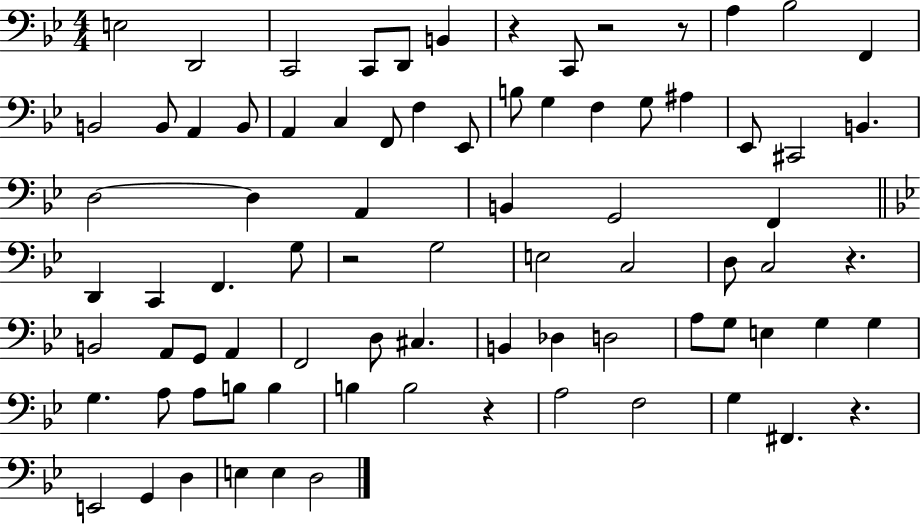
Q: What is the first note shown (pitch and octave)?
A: E3